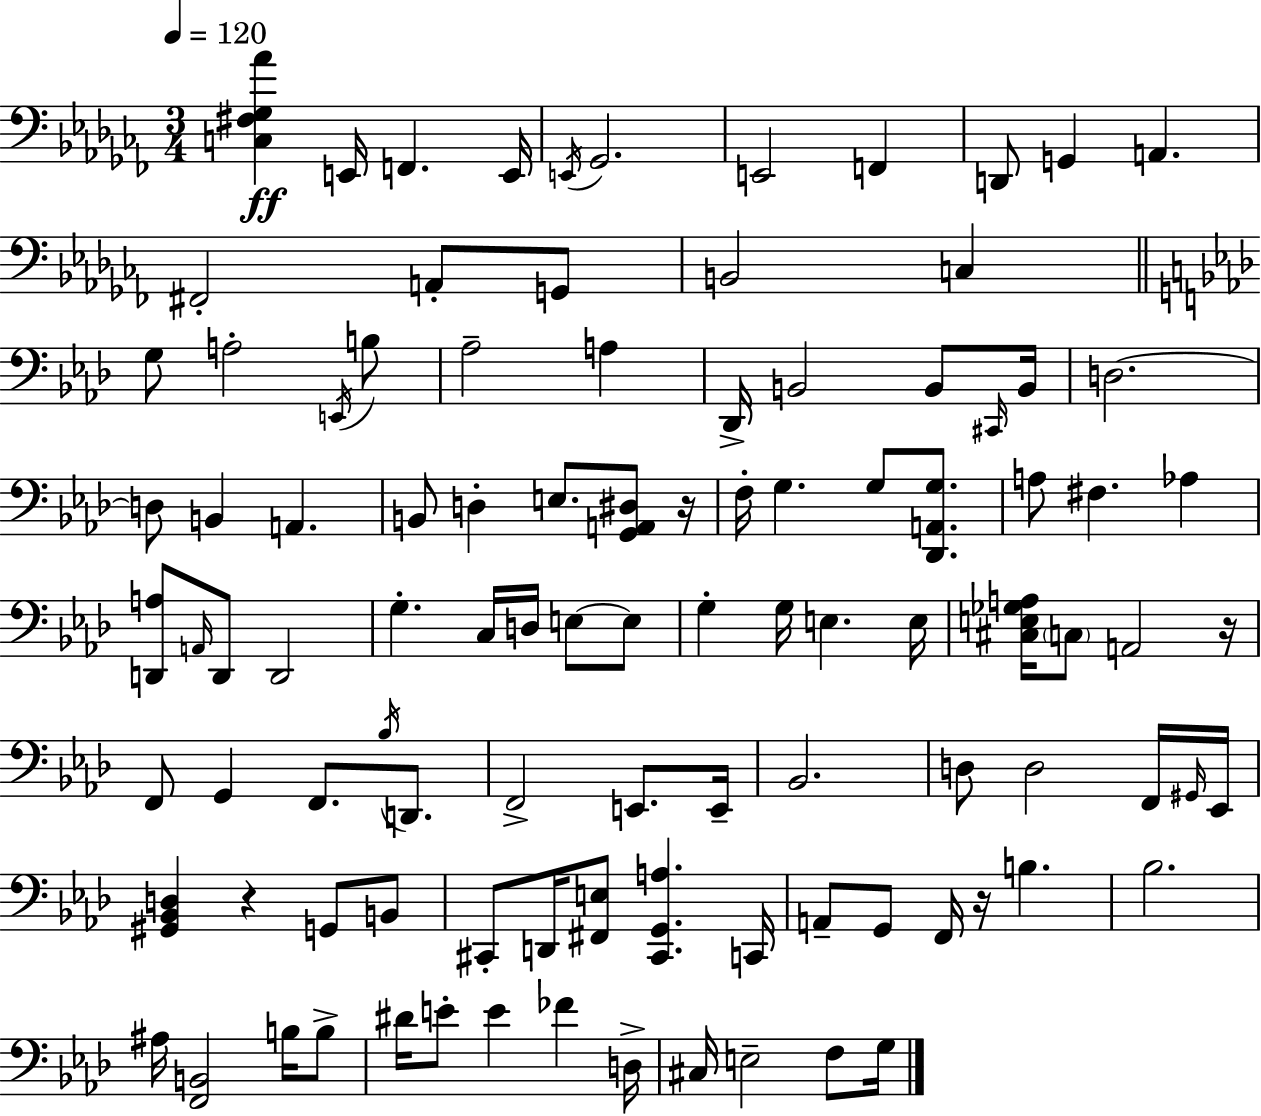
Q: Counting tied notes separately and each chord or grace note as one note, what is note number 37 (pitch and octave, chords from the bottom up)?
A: G3